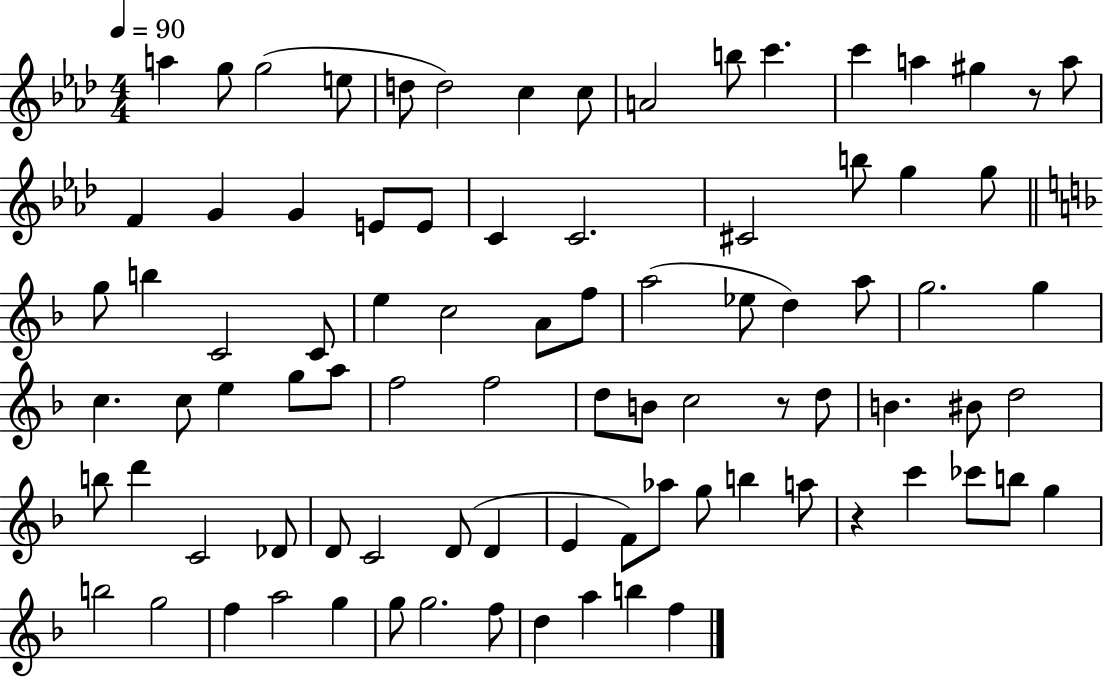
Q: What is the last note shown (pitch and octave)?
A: F5